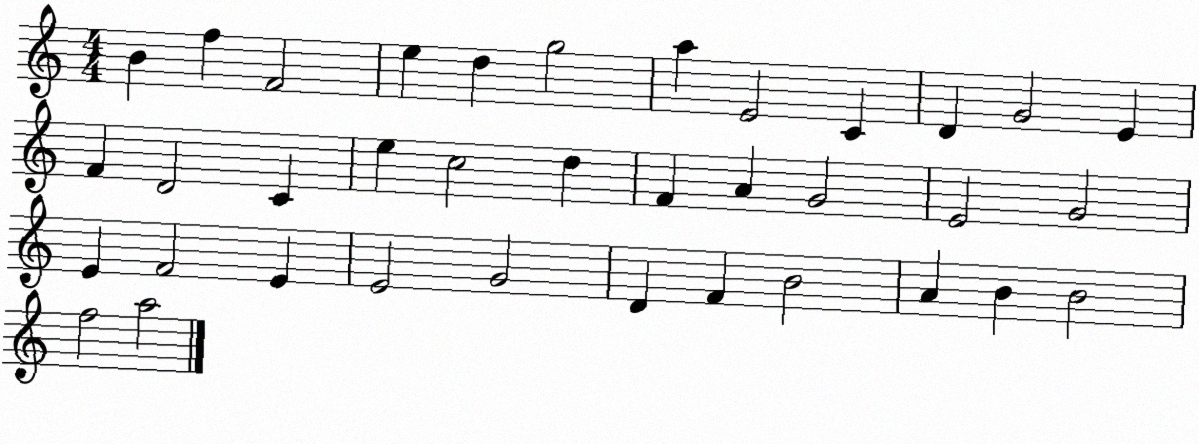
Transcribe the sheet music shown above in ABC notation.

X:1
T:
M:4/4
L:1/8
K:C
B2 f2 F4 | e2 d2 g4 | a2 E4 C2 | D2 G4 E2 |
F2 D4 C2 | e2 c4 d2 | F2 A2 G4 | E4 G4 |
E2 F4 E2 | E4 G4 | D2 F2 B4 | A2 B2 B4 |
f4 a4 |]